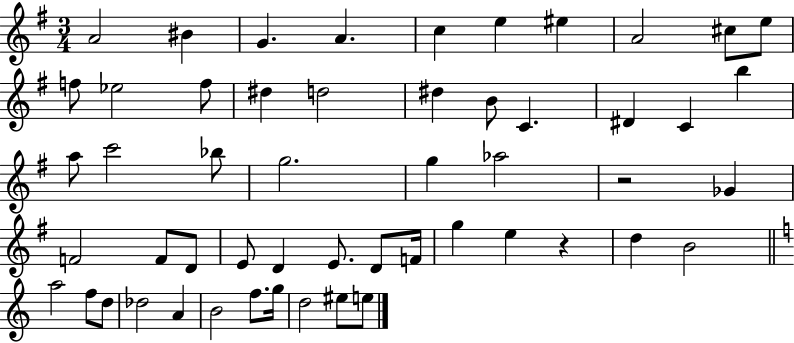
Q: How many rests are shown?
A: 2